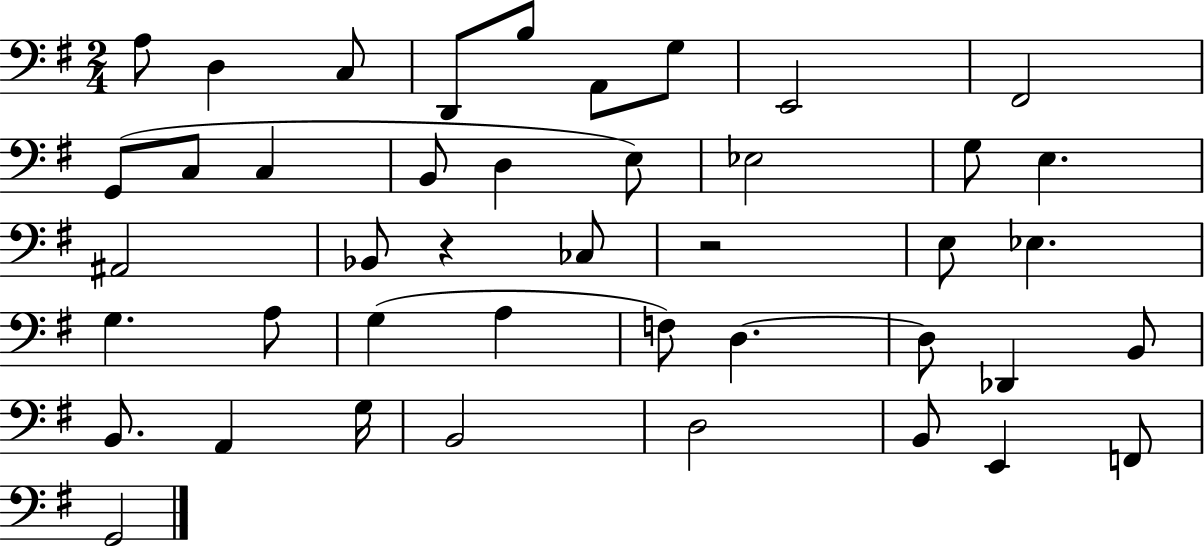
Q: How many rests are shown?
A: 2